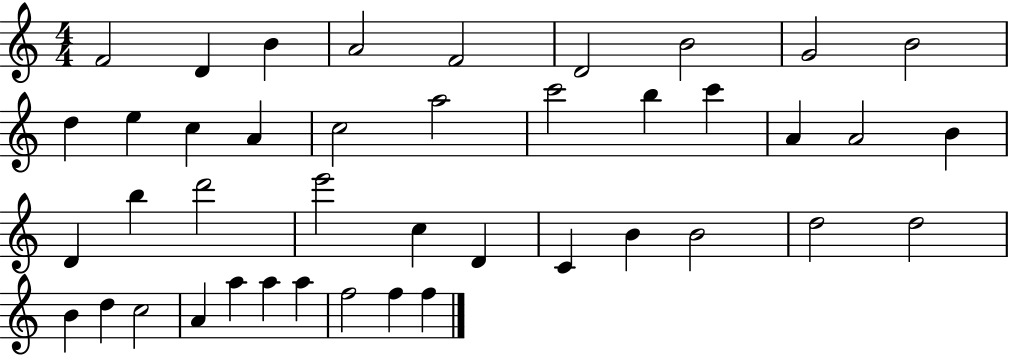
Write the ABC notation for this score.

X:1
T:
M:4/4
L:1/8
K:C
F4 D2 B2 | A4 F4 | D4 B4 | G4 B4 |
d2 e2 c2 A2 | c4 a4 | c'4 b2 c'2 | A2 A4 B2 |
D2 b2 d'4 | e'4 c2 D2 | C2 B2 B4 | d4 d4 |
B2 d2 c4 | A2 a2 a2 a2 | f4 f2 f2 |]